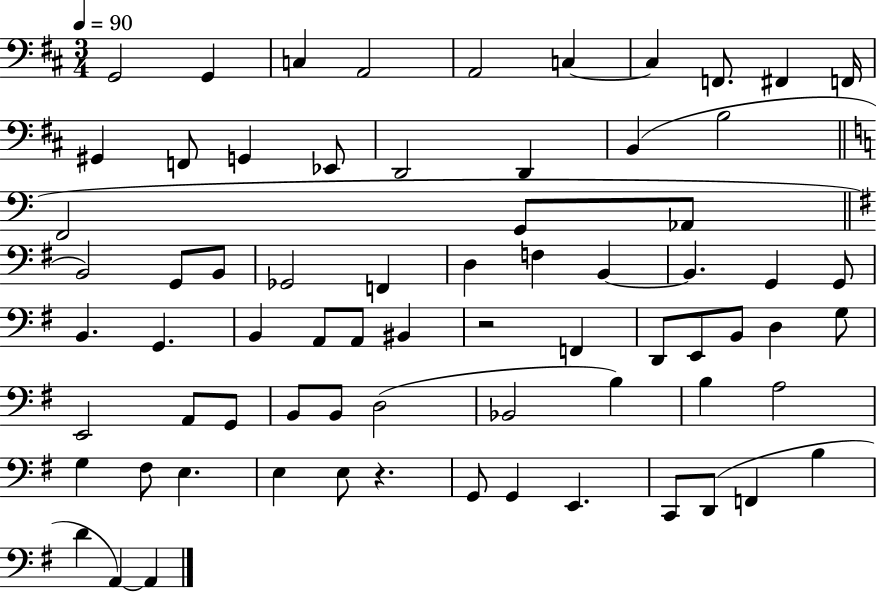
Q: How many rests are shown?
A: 2